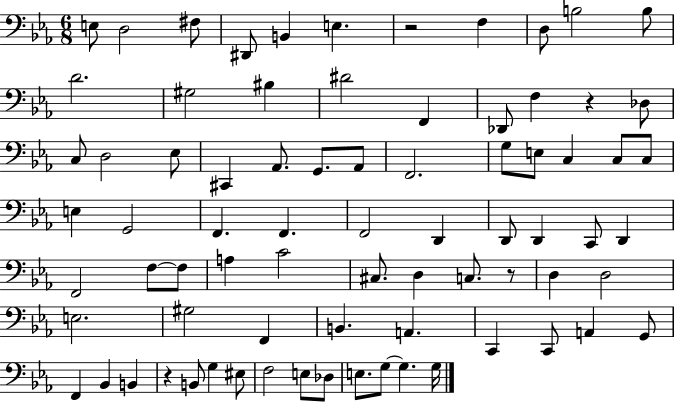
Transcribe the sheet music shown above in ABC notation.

X:1
T:
M:6/8
L:1/8
K:Eb clef=bass
=E, D,4 ^F, | ^D,, =B,,2 =E,3 | z4 F,2 | D, =B,4 =B, |
D6 | ^G,4 ^B,2 | ^D4 F,,2 | _D,, F,2 z2 _D, |
C, D,4 E, | ^C,,2 A,,3/2 G,,3/2 A,, | F,,6 | G, =E, C,2 C, C, |
=E,2 G,,4 | F,,3 F,,3 | F,,4 D,,2 | D,, D,,2 C,, D,,2 |
F,,4 F,- F, | =A,2 C4 | ^C,3/2 D,2 =C,3/2 z | D,2 D,4 |
=E,6 | ^G,4 F,,2 | =B,,3 =A,,3 | C,,2 C,, =A,,2 G,, |
F,,2 B,,2 =B,,2 | z2 =B,, G,2 ^E, | F,4 =E, _D, | =E,3/2 G,- G,3 G,/2 |]